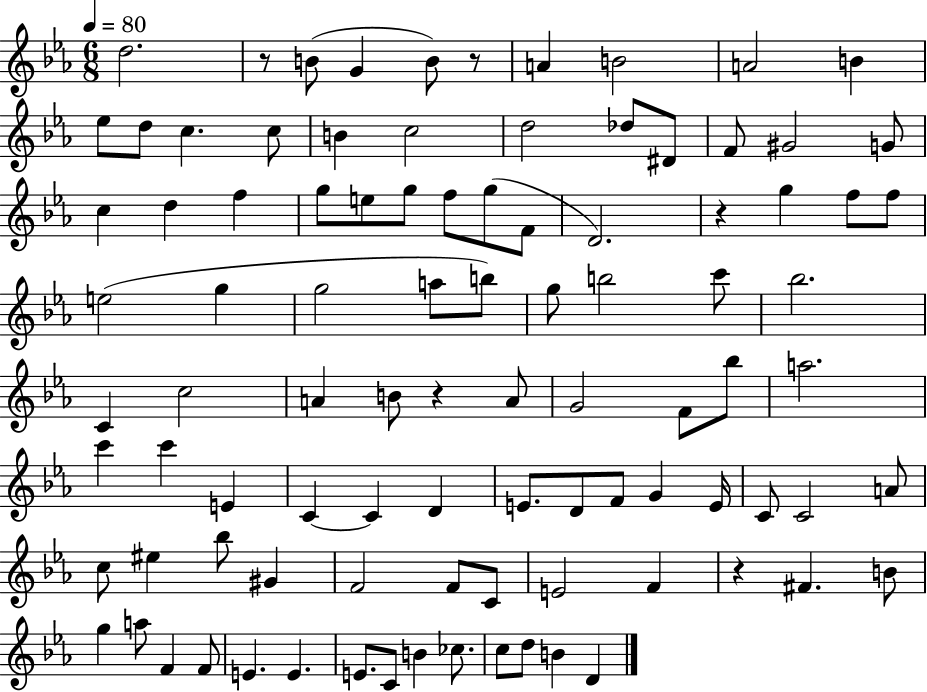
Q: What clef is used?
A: treble